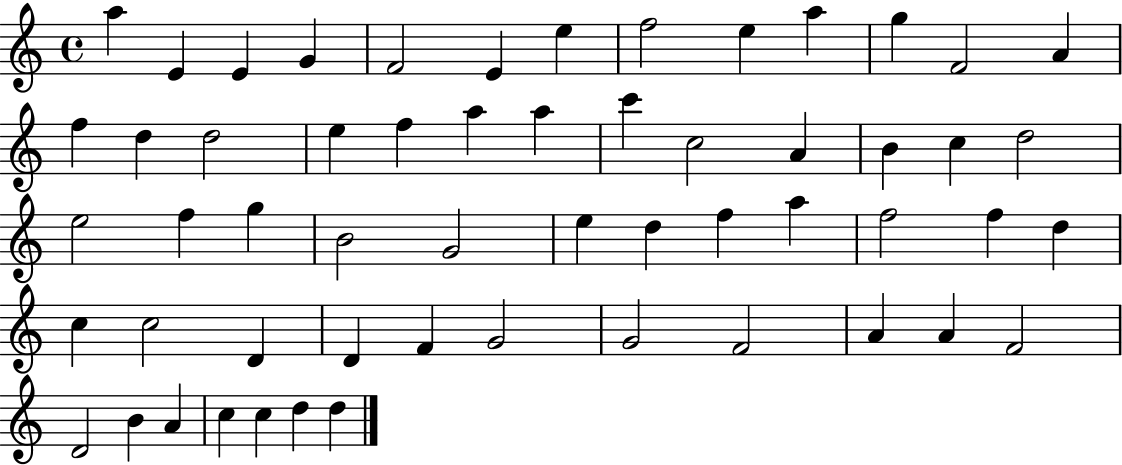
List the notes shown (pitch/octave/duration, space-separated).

A5/q E4/q E4/q G4/q F4/h E4/q E5/q F5/h E5/q A5/q G5/q F4/h A4/q F5/q D5/q D5/h E5/q F5/q A5/q A5/q C6/q C5/h A4/q B4/q C5/q D5/h E5/h F5/q G5/q B4/h G4/h E5/q D5/q F5/q A5/q F5/h F5/q D5/q C5/q C5/h D4/q D4/q F4/q G4/h G4/h F4/h A4/q A4/q F4/h D4/h B4/q A4/q C5/q C5/q D5/q D5/q